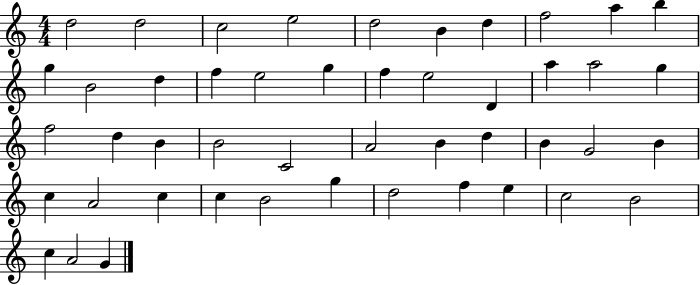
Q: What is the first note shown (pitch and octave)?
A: D5